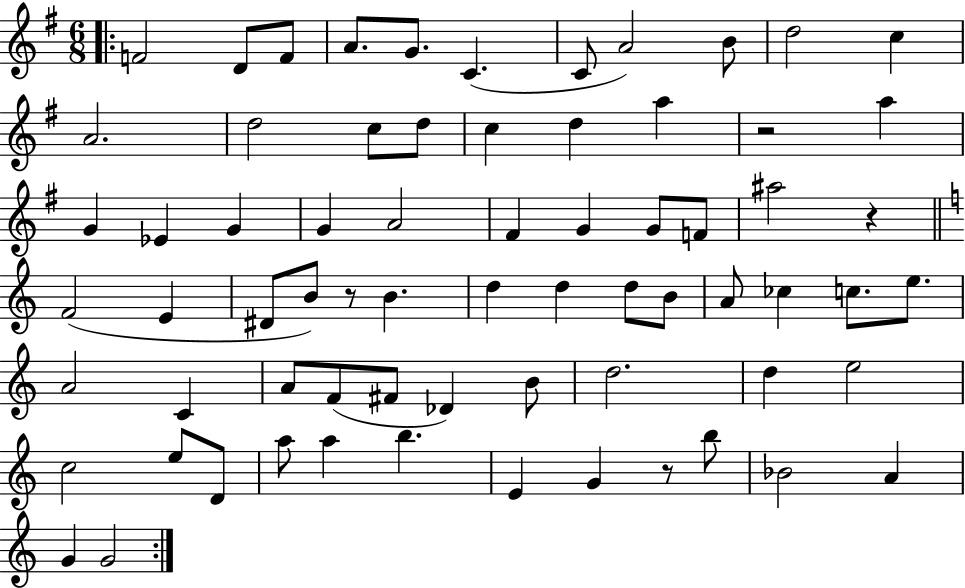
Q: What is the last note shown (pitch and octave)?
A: G4